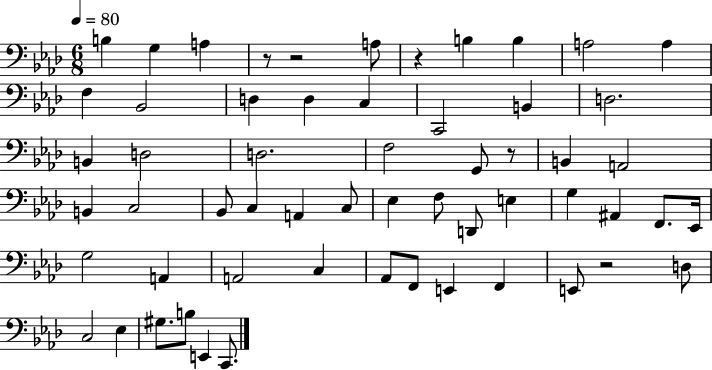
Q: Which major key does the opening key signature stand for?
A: Ab major